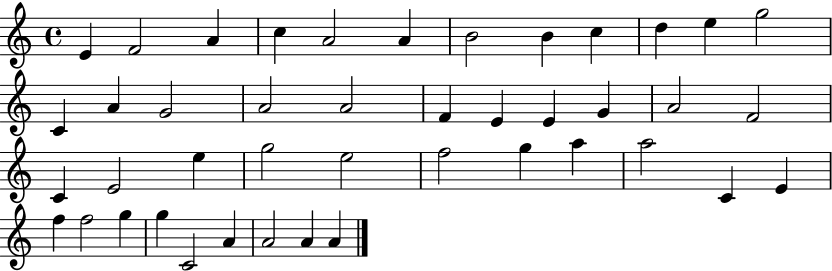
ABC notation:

X:1
T:
M:C
L:1/8
K:C
E2 F4 A2 | c2 A4 A2 | B4 B2 c2 | d2 e2 g4 |
C2 A2 G4 | A4 A4 | F2 E2 E2 G2 | A4 F4 |
C2 E4 e2 | g4 e4 | f4 g2 a2 | a4 C2 E2 |
f2 f4 g2 | g2 C4 A2 | A4 A2 A2 |]